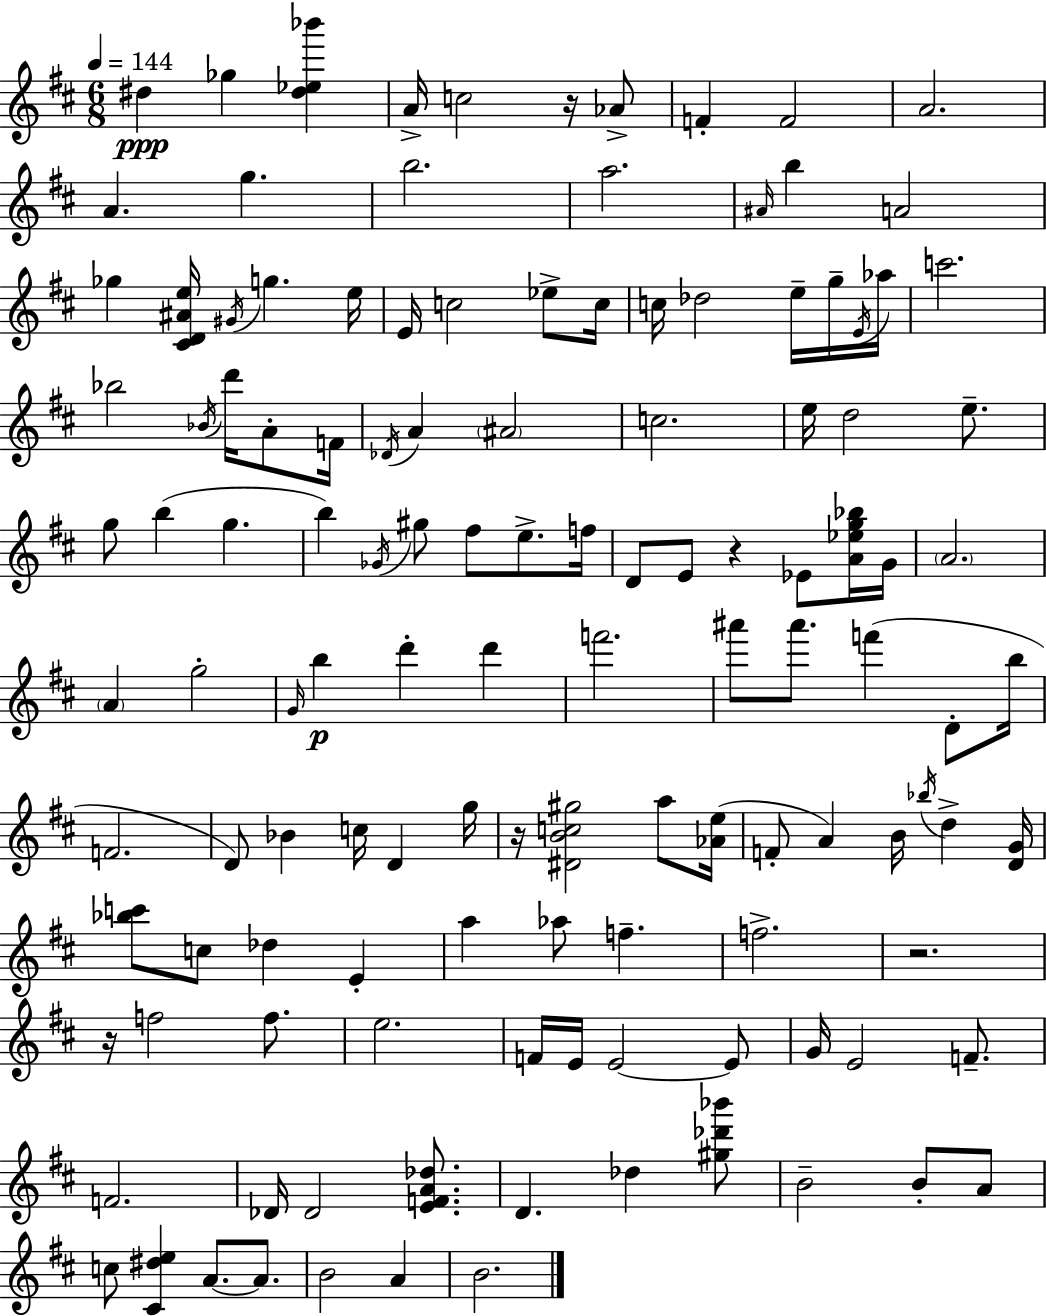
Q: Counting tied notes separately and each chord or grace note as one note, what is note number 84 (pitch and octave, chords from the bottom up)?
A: Bb5